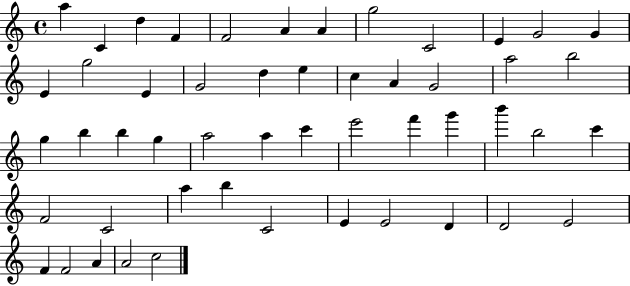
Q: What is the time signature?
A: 4/4